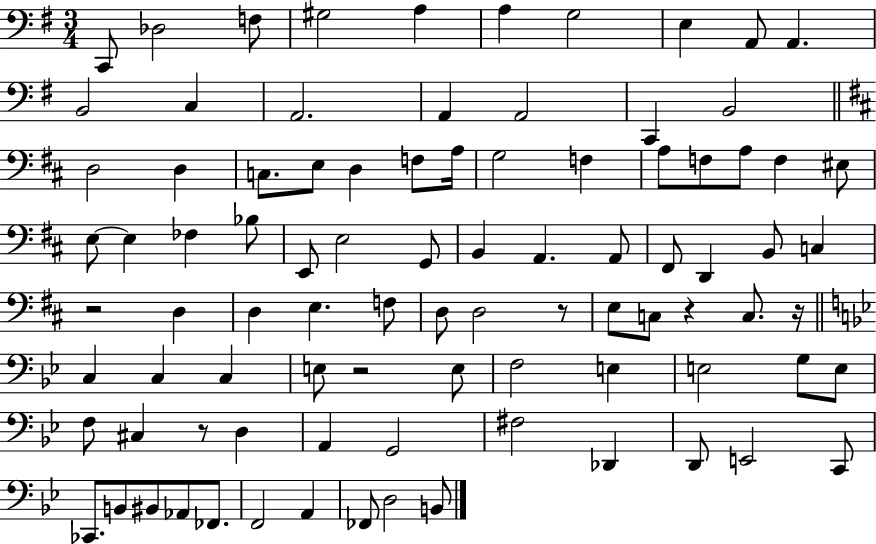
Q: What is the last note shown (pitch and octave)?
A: B2